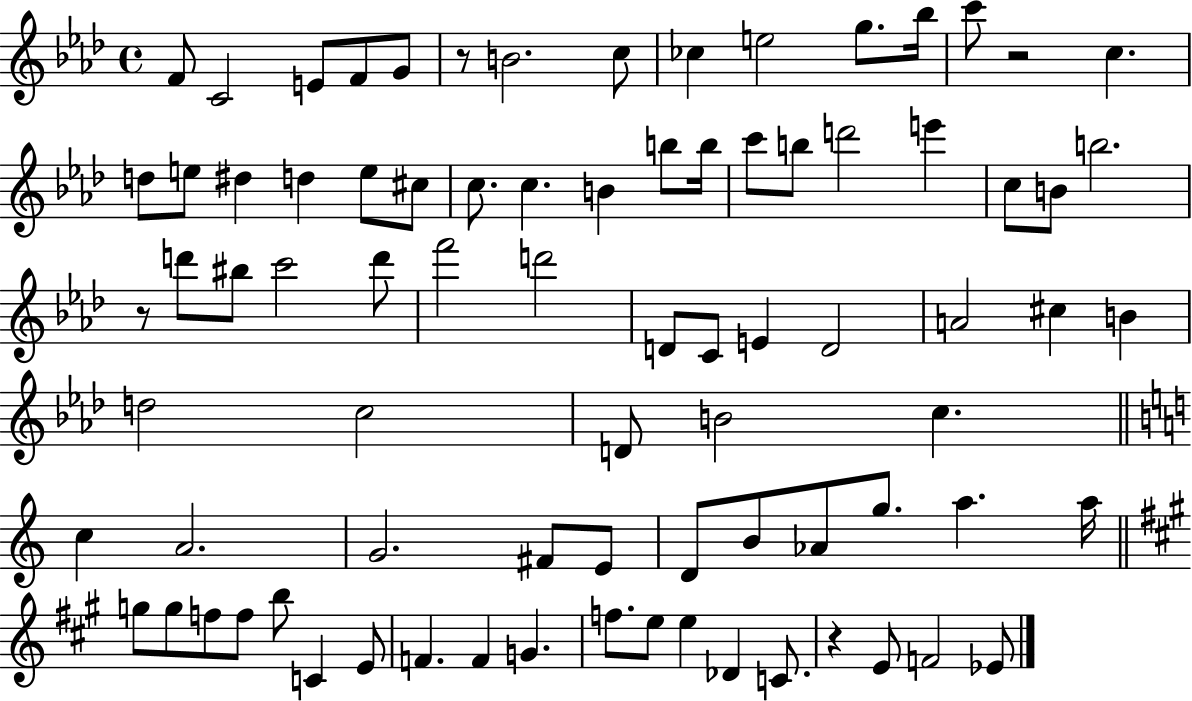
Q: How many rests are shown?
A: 4